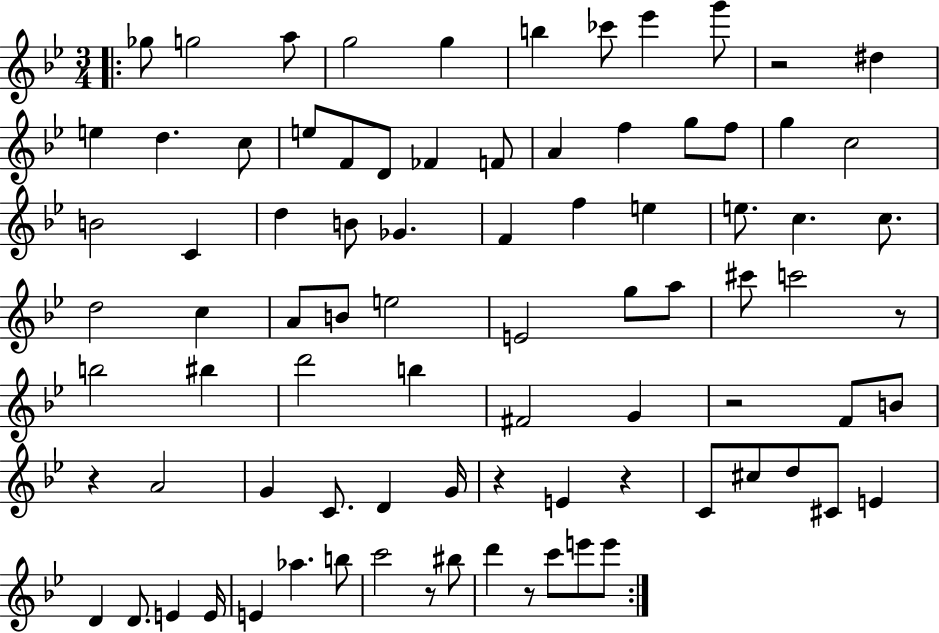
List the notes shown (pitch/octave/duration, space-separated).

Gb5/e G5/h A5/e G5/h G5/q B5/q Cb6/e Eb6/q G6/e R/h D#5/q E5/q D5/q. C5/e E5/e F4/e D4/e Fb4/q F4/e A4/q F5/q G5/e F5/e G5/q C5/h B4/h C4/q D5/q B4/e Gb4/q. F4/q F5/q E5/q E5/e. C5/q. C5/e. D5/h C5/q A4/e B4/e E5/h E4/h G5/e A5/e C#6/e C6/h R/e B5/h B#5/q D6/h B5/q F#4/h G4/q R/h F4/e B4/e R/q A4/h G4/q C4/e. D4/q G4/s R/q E4/q R/q C4/e C#5/e D5/e C#4/e E4/q D4/q D4/e. E4/q E4/s E4/q Ab5/q. B5/e C6/h R/e B#5/e D6/q R/e C6/e E6/e E6/e